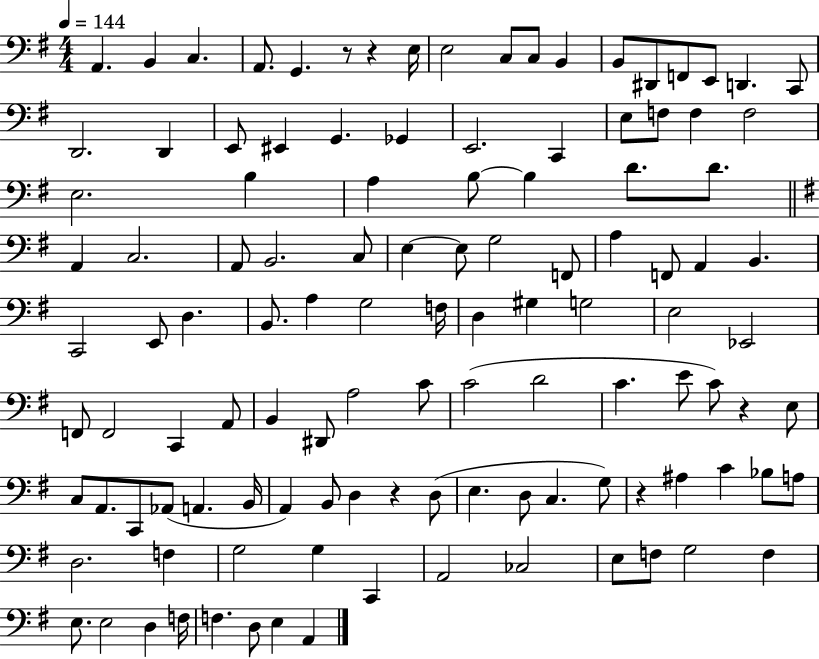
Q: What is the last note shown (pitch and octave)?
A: A2